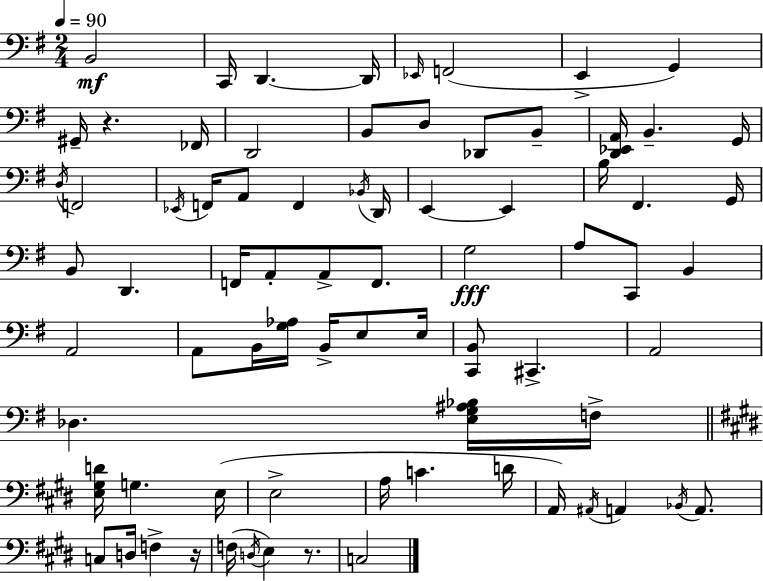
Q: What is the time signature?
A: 2/4